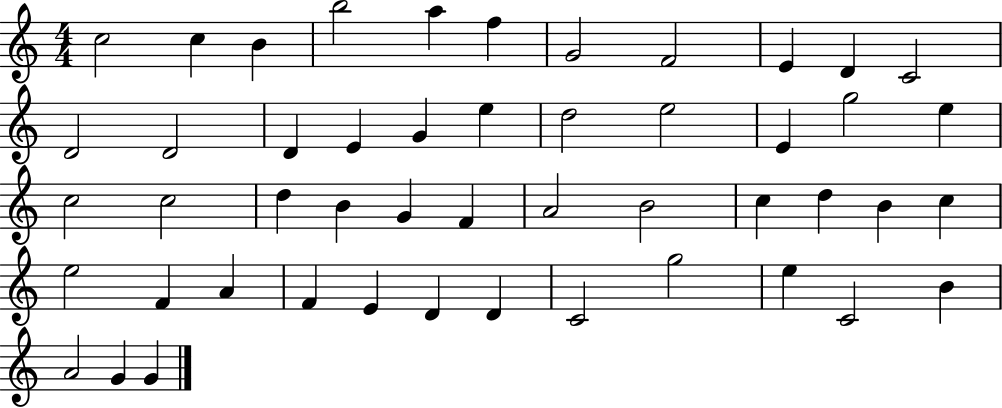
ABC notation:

X:1
T:
M:4/4
L:1/8
K:C
c4 c2 B2 | b4 a2 f2 | G4 F4 | E2 D2 C4 |
D4 D4 | D2 E2 G2 e2 | d4 e4 | E2 g4 e2 |
c4 c4 | d2 B2 G2 F2 | A4 B4 | c2 d2 B2 c2 |
e4 F2 A2 | F2 E2 D2 D2 | C4 g4 | e2 C4 B2 |
A4 G2 G2 |]